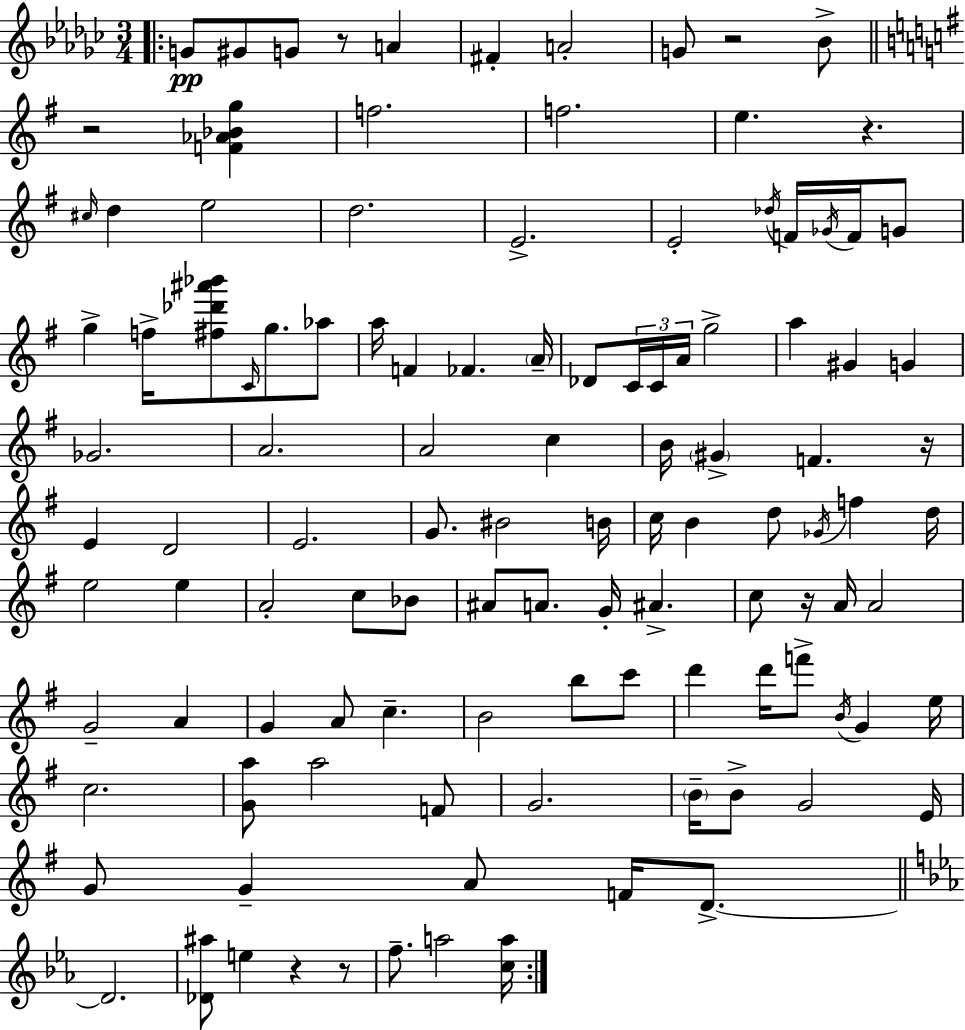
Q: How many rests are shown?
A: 8